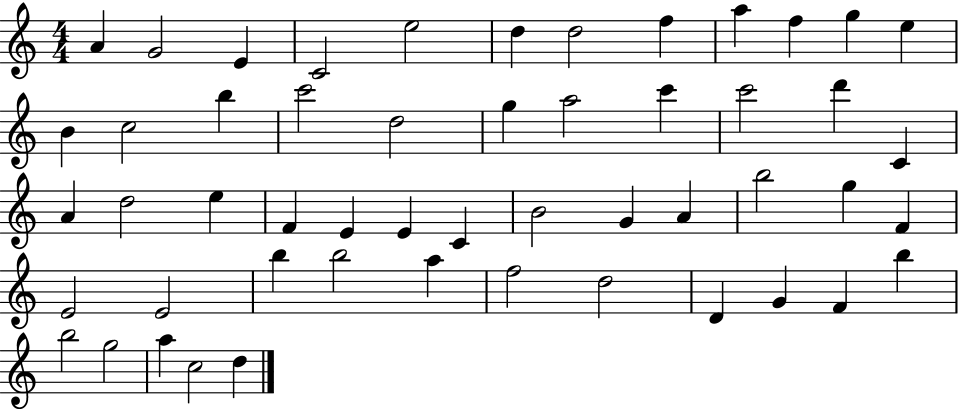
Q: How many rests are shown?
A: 0